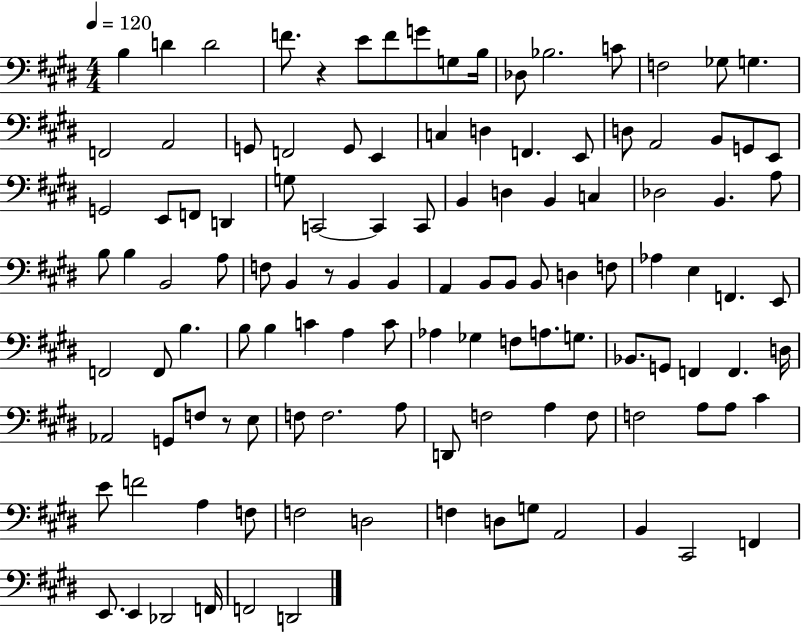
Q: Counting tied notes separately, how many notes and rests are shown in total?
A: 118